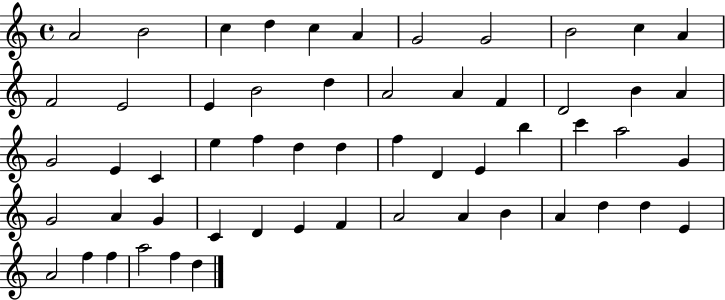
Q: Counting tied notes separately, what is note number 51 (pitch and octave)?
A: A4